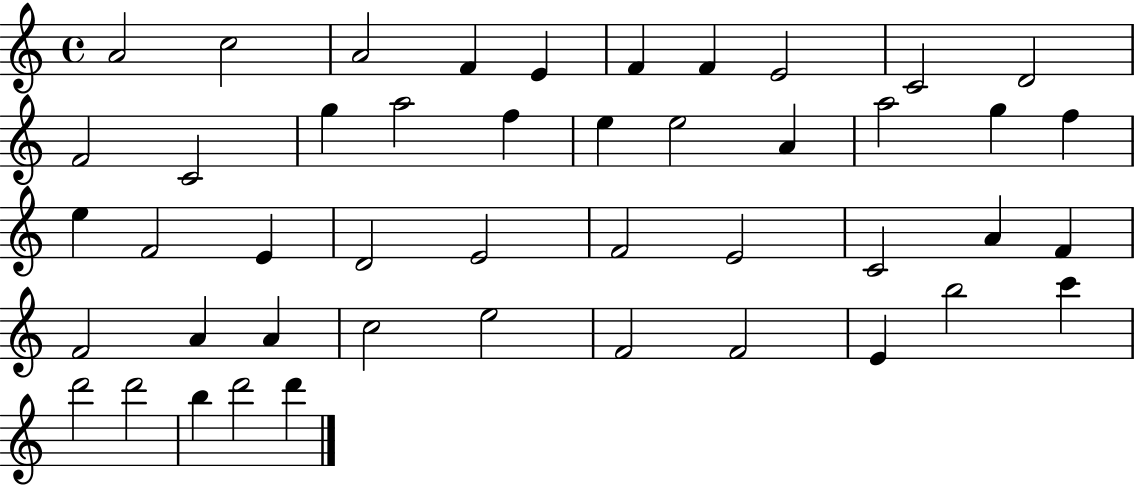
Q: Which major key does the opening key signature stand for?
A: C major